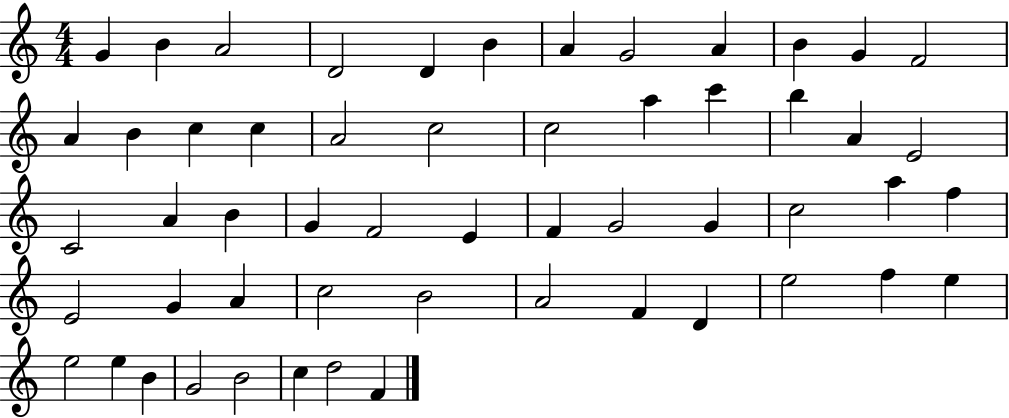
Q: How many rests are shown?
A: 0